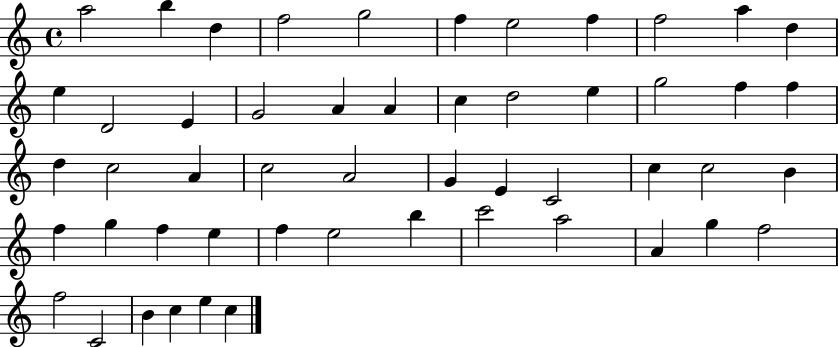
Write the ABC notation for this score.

X:1
T:
M:C
L:1/8
K:C
a4 b2 d2 | f4 g4 | f2 e4 f2 | f4 a2 d2 |
e2 D4 E2 | G4 A2 A2 | c2 d4 e2 | g4 f2 f2 |
d2 c4 A2 | c4 A4 | G2 E2 C4 | c2 c4 B2 |
f2 g2 f2 e2 | f2 e4 b2 | c'4 a4 | A2 g2 f4 |
f4 C4 | B2 c2 e2 c2 |]